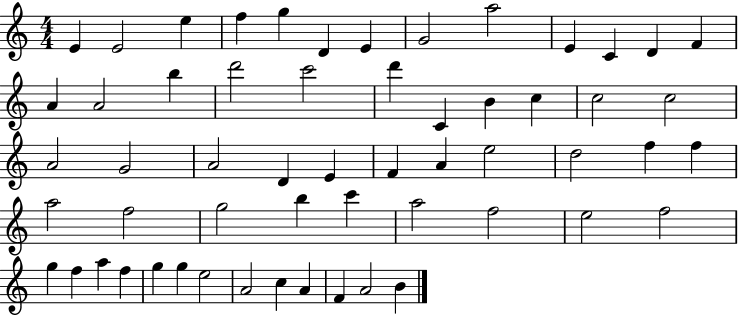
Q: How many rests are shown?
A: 0